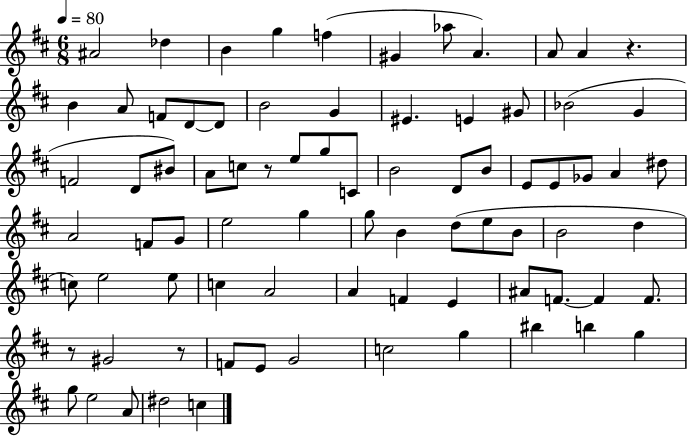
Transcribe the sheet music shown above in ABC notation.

X:1
T:
M:6/8
L:1/8
Q:1/4=80
K:D
^A4 _d2 | B2 g2 (=f2 | ^G2 _a =A3) | A A2 z3 |
B2 A =F D- D | B4 G2 | ^E3 =E2 ^G | (_B4 G2 |
=F4 D ^B) | A =c z e g =C | B4 D B | E E _G A2 ^d |
A4 =F G | e4 g2 | g B2 (d e B | B4 d2 |
=c) e4 e | =c2 A4 | A2 =F2 E2 | ^A =F3/2- =F2 =F3/2 |
z ^G4 z | =F E G4 | =c4 g2 | ^b2 =b2 g2 |
g e4 A | ^d4 =c2 |]